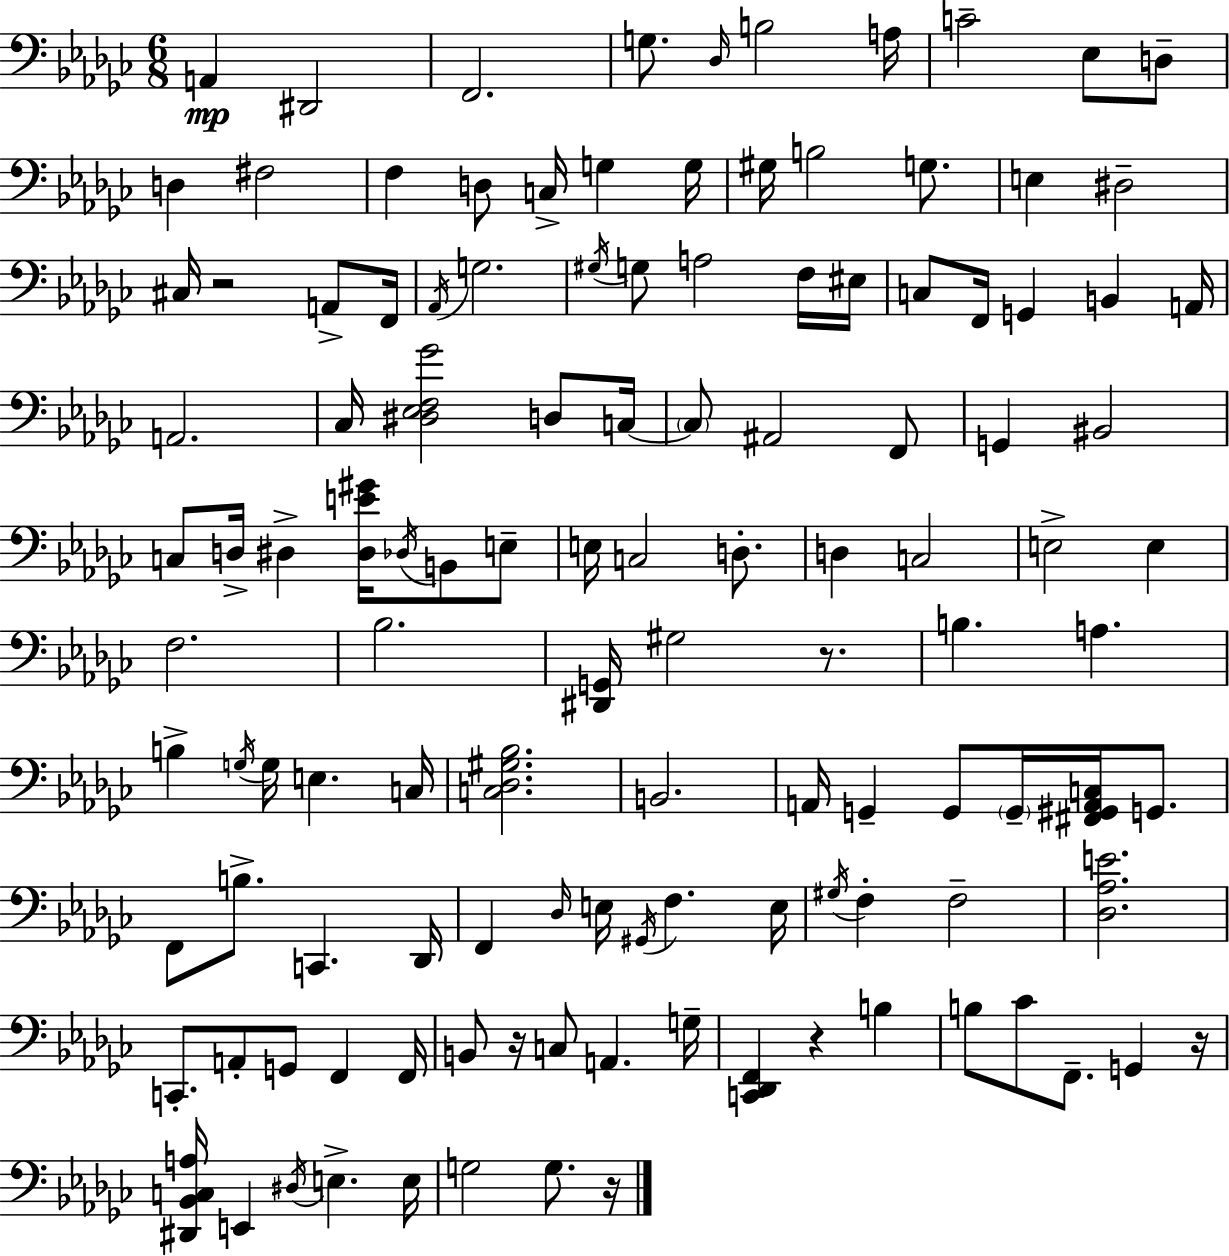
{
  \clef bass
  \numericTimeSignature
  \time 6/8
  \key ees \minor
  a,4\mp dis,2 | f,2. | g8. \grace { des16 } b2 a16 | c'2-- ees8 d8-- | \break d4 fis2 | f4 d8 c16-> g4 g16 | gis16 b2 g8. | e4 dis2-- | \break cis16 r2 a,8-> f,16 | \acciaccatura { aes,16 } g2. | \acciaccatura { gis16 } g8 a2 f16 eis16 | c8 f,16 g,4 b,4 a,16 | \break a,2. | ces16 <dis ees f ges'>2 d8 c16~ | \parenthesize c8 ais,2 f,8 | g,4 bis,2 | \break c8 d16-> dis4-> <dis e' gis'>16 \acciaccatura { des16 } b,8 e8-- | e16 c2 d8.-. | d4 c2 | e2-> e4 | \break f2. | bes2. | <dis, g,>16 gis2 r8. | b4. a4. | \break b4-> \acciaccatura { g16 } g16 e4. c16 | <c des gis bes>2. | b,2. | a,16 g,4-- g,8 \parenthesize g,16-- <fis, gis, a, c>16 g,8. | \break f,8 b8.-> c,4. des,16 | f,4 \grace { des16 } e16 \acciaccatura { gis,16 } f4. e16 | \acciaccatura { gis16 } f4-. f2-- | <des aes e'>2. | \break c,8.-. a,8-. g,8 f,4 f,16 | b,8 r16 c8 a,4. g16-- | <c, des, f,>4 r4 b4 | b8 ces'8 f,8.-- g,4 r16 | \break <dis, bes, c a>16 e,4 \acciaccatura { dis16 } e4.-> e16 | g2 g8. r16 | \bar "|."
}